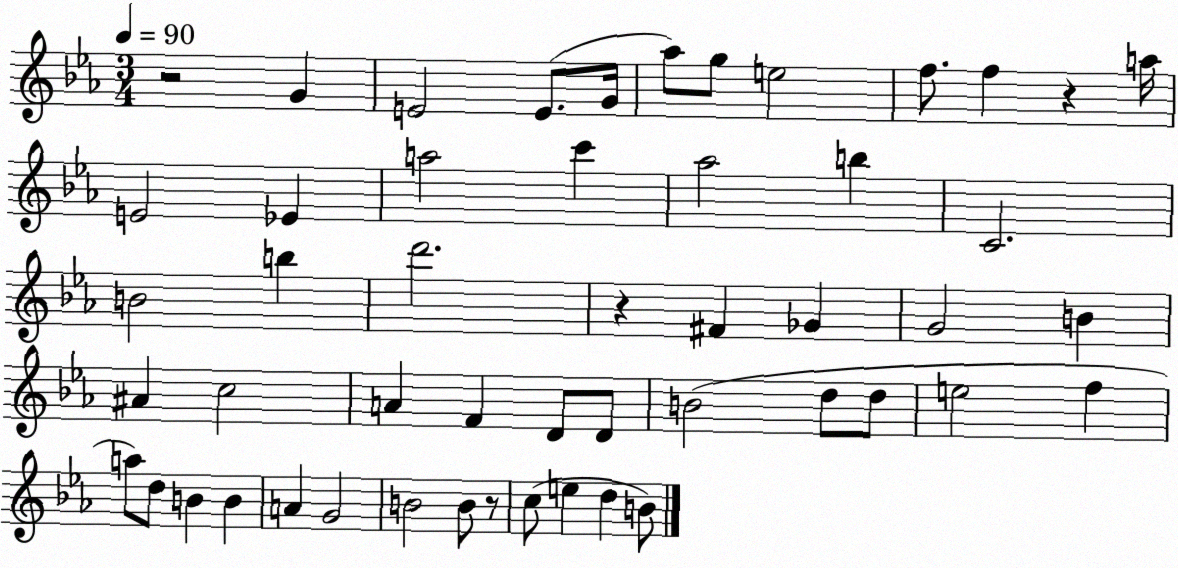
X:1
T:
M:3/4
L:1/8
Q:1/4=90
K:Eb
z4 G2 | =E4 (=E3/2 G/2 | a) g =e4 | f3/2 f2 z2 =a/2 |
=E4 _E2 | =a4 c'2 | a4 =b2 | C6 |
=B4 =b2 | d'6 | z2 ^F2 _G2 | G4 =B2 |
^A2 c4 | =A2 F2 D D | (=B4 d d | =e4 f2 |
=a) d =B2 =B2 | =A2 G4 | =B4 =B z | (c =e2 d2 =B) |]